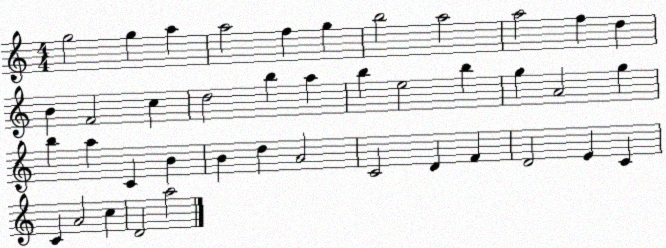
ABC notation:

X:1
T:
M:4/4
L:1/8
K:C
g4 g2 a2 | a4 f2 g2 | b4 a4 | a4 f2 d2 |
B2 F4 c2 | d4 b2 a2 | b2 e4 b2 | g2 A4 g2 |
b2 a2 C2 B2 | B2 d2 A4 | C4 D2 F2 | D4 E2 C2 |
C2 A4 c2 | D4 a4 |]